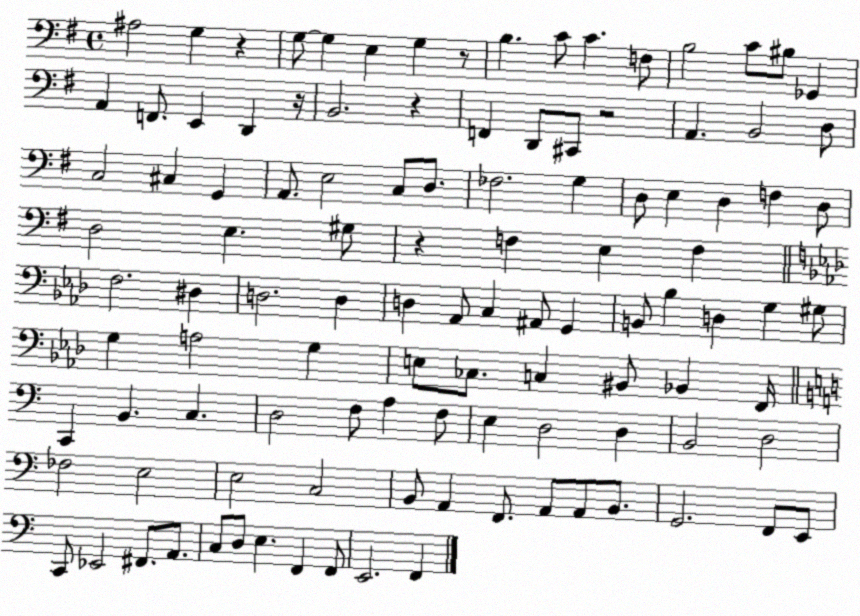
X:1
T:
M:C
L:1/8
K:G clef=bass
^A,4 G,2 z2 | G,- G,2 E,2 G,2 z | B,3 C C3 =F, | B,4 C ^B, _G,,2 |
A,,2 =F,,3/2 E,,2 D,,2 z/2 | B,,6 z2 | =F,,2 D,, ^C,, z4 | A,,3 B,,4 D, |
C,4 ^C,2 G,,2 | A,,3/2 E,4 C, D,3/2 | _F,6 G,2 | D, E,2 D,2 =F,2 D, |
D,4 E,3 ^G, | z2 =F,2 E,2 =F,2 ||
K:Ab clef=bass
F,6 ^D,2 | =D,6 =D,2 | =D,2 A,, C,2 ^A,, G,,2 | =B,, _B,2 =D,2 G,2 ^G, |
G,2 =A,4 G,2 | =E, _C,3/2 =C,2 ^B,, _B,,2 F,,/2 ||
K:C clef=bass
C,,2 B,,3 C,3 | D,4 F, A,2 F, | E,2 D,4 D,2 | B,,4 D,4 |
_F,4 E,4 | E,4 C,4 | B,, A,,2 F,,3/2 A,, A,, B,,3/2 | G,,6 F,, E,, |
C,, _E,,4 ^F,,3/2 A,,3/2 | C, D, E,3 F,,2 F,, | E,,6 F,,2 |]